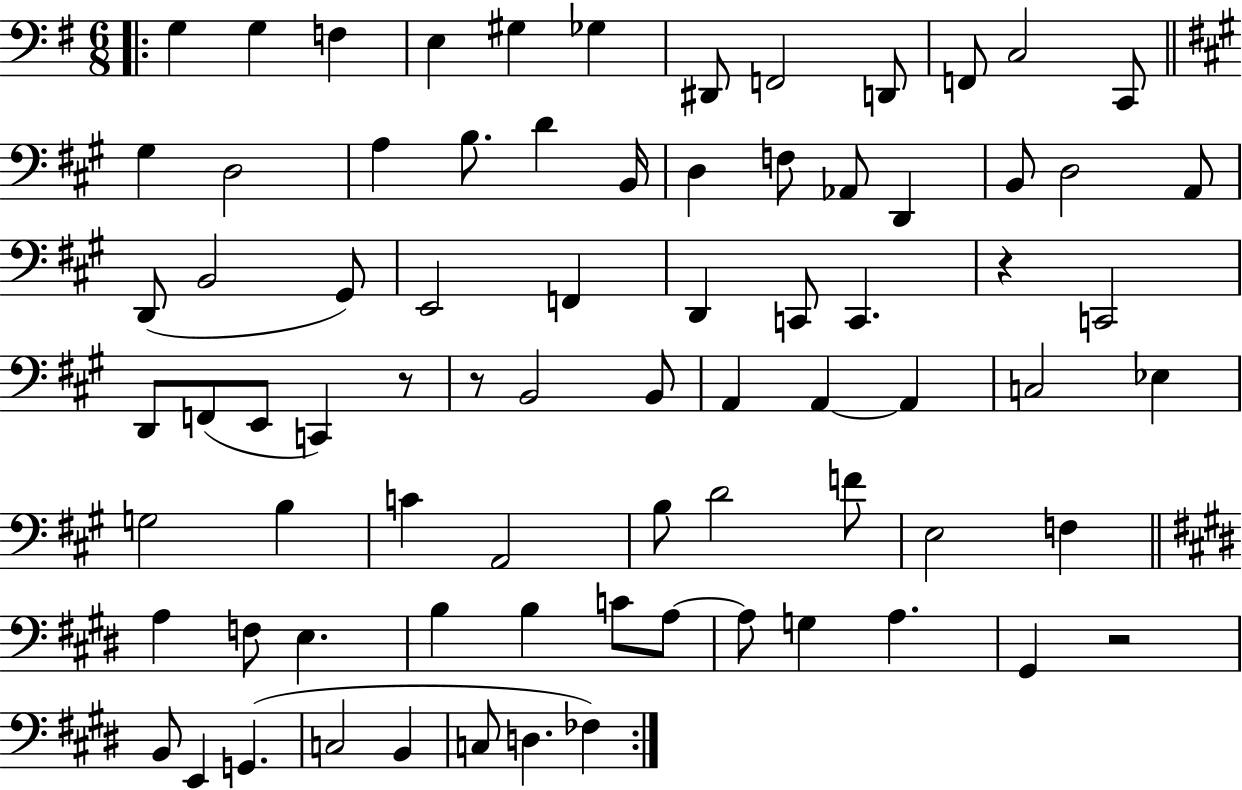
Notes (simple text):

G3/q G3/q F3/q E3/q G#3/q Gb3/q D#2/e F2/h D2/e F2/e C3/h C2/e G#3/q D3/h A3/q B3/e. D4/q B2/s D3/q F3/e Ab2/e D2/q B2/e D3/h A2/e D2/e B2/h G#2/e E2/h F2/q D2/q C2/e C2/q. R/q C2/h D2/e F2/e E2/e C2/q R/e R/e B2/h B2/e A2/q A2/q A2/q C3/h Eb3/q G3/h B3/q C4/q A2/h B3/e D4/h F4/e E3/h F3/q A3/q F3/e E3/q. B3/q B3/q C4/e A3/e A3/e G3/q A3/q. G#2/q R/h B2/e E2/q G2/q. C3/h B2/q C3/e D3/q. Fb3/q